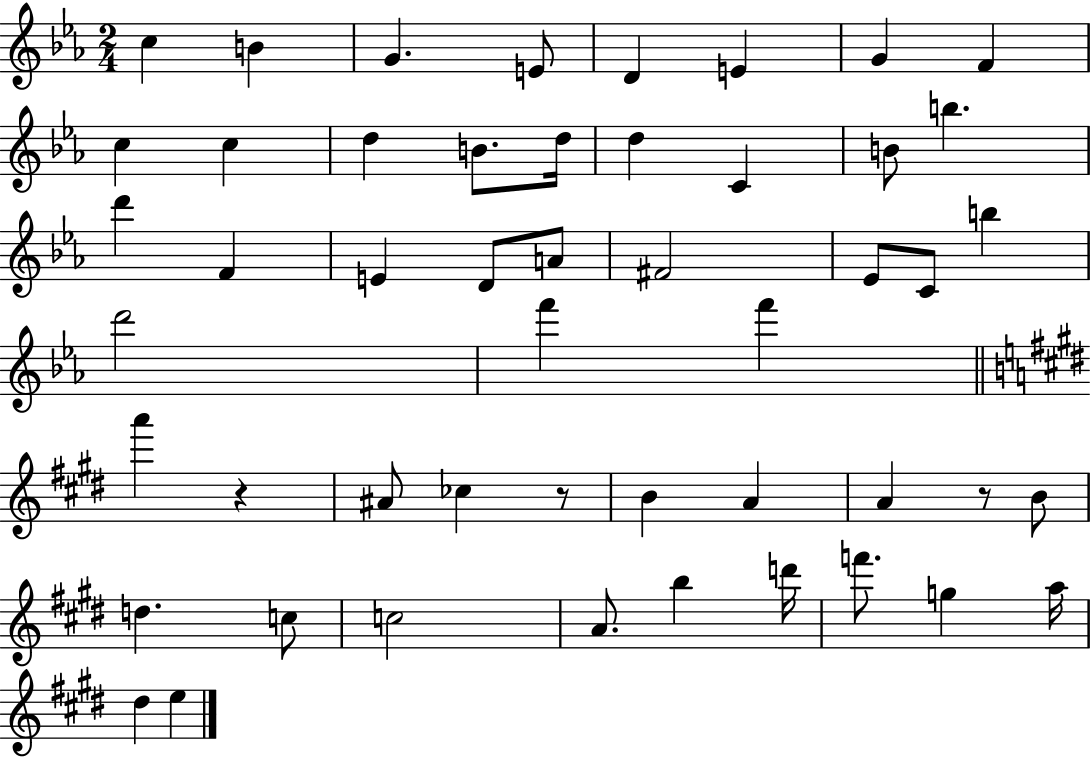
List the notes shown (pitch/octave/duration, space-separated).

C5/q B4/q G4/q. E4/e D4/q E4/q G4/q F4/q C5/q C5/q D5/q B4/e. D5/s D5/q C4/q B4/e B5/q. D6/q F4/q E4/q D4/e A4/e F#4/h Eb4/e C4/e B5/q D6/h F6/q F6/q A6/q R/q A#4/e Cb5/q R/e B4/q A4/q A4/q R/e B4/e D5/q. C5/e C5/h A4/e. B5/q D6/s F6/e. G5/q A5/s D#5/q E5/q